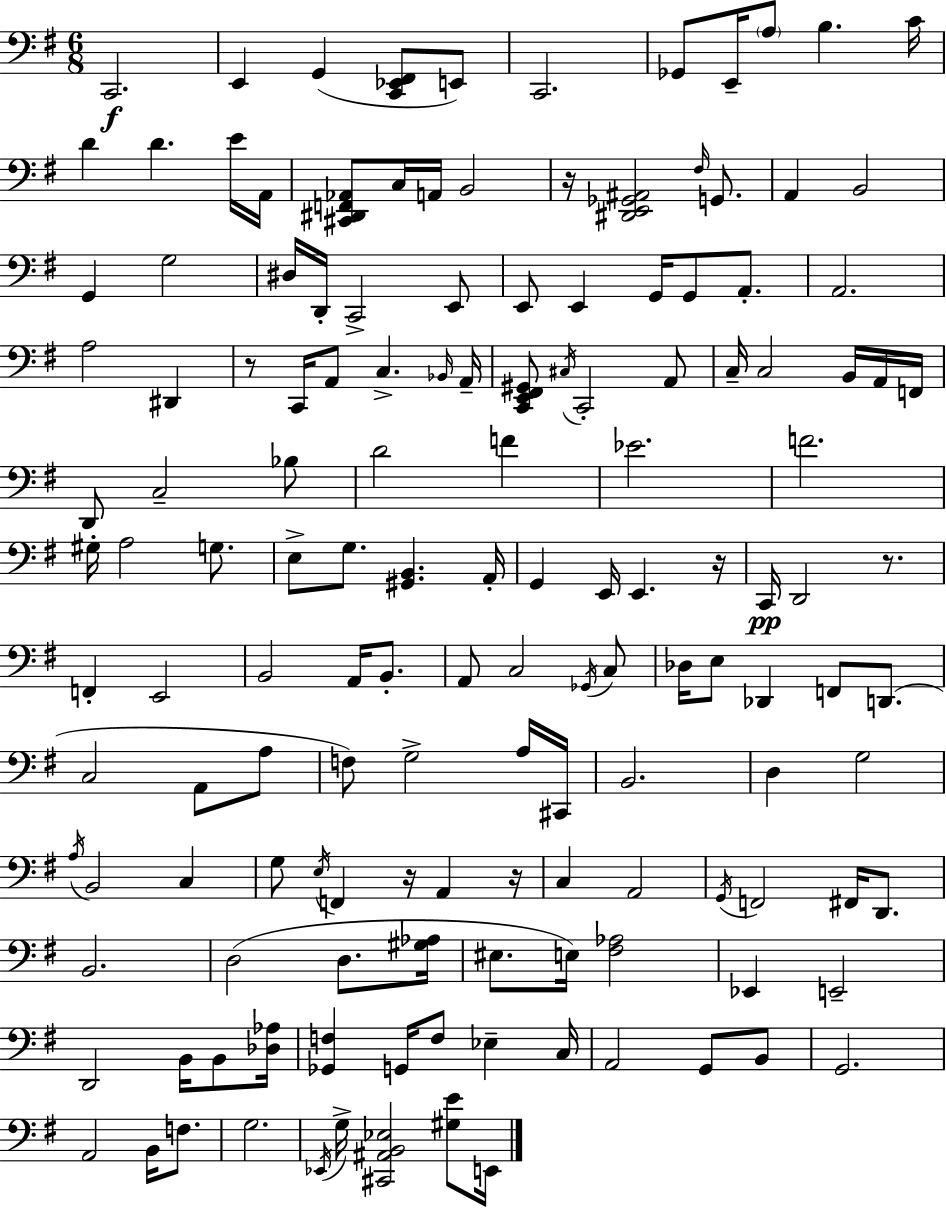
C2/h. E2/q G2/q [C2,Eb2,F#2]/e E2/e C2/h. Gb2/e E2/s A3/e B3/q. C4/s D4/q D4/q. E4/s A2/s [C#2,D#2,F2,Ab2]/e C3/s A2/s B2/h R/s [D#2,E2,Gb2,A#2]/h {F#3/s} G2/e. A2/q B2/h G2/q G3/h D#3/s D2/s C2/h E2/e E2/e E2/q G2/s G2/e A2/e. A2/h. A3/h D#2/q R/e C2/s A2/e C3/q. {Bb2/s} A2/s [C2,E2,F#2,G#2]/e {C#3/s} C2/h A2/e C3/s C3/h B2/s A2/s F2/s D2/e C3/h Bb3/e D4/h F4/q Eb4/h. F4/h. G#3/s A3/h G3/e. E3/e G3/e. [G#2,B2]/q. A2/s G2/q E2/s E2/q. R/s C2/s D2/h R/e. F2/q E2/h B2/h A2/s B2/e. A2/e C3/h {Gb2/s} C3/e Db3/s E3/e Db2/q F2/e D2/e. C3/h A2/e A3/e F3/e G3/h A3/s C#2/s B2/h. D3/q G3/h {A3/s} B2/h C3/q G3/e {E3/s} F2/q R/s A2/q R/s C3/q A2/h {G2/s} F2/h F#2/s D2/e. B2/h. D3/h D3/e. [G#3,Ab3]/s E#3/e. E3/s [F#3,Ab3]/h Eb2/q E2/h D2/h B2/s B2/e [Db3,Ab3]/s [Gb2,F3]/q G2/s F3/e Eb3/q C3/s A2/h G2/e B2/e G2/h. A2/h B2/s F3/e. G3/h. {Eb2/s} G3/s [C#2,A#2,B2,Eb3]/h [G#3,E4]/e E2/s